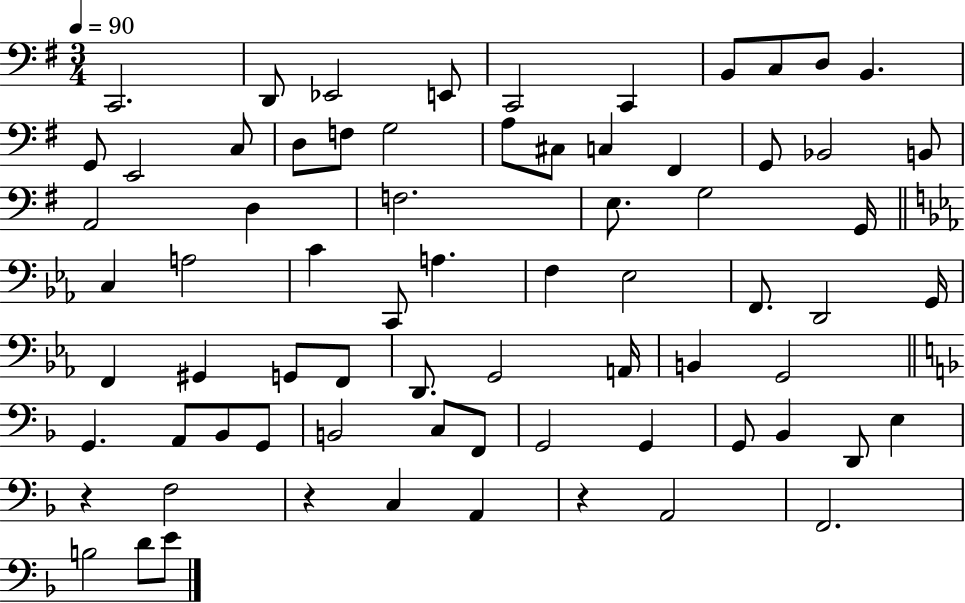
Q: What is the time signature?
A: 3/4